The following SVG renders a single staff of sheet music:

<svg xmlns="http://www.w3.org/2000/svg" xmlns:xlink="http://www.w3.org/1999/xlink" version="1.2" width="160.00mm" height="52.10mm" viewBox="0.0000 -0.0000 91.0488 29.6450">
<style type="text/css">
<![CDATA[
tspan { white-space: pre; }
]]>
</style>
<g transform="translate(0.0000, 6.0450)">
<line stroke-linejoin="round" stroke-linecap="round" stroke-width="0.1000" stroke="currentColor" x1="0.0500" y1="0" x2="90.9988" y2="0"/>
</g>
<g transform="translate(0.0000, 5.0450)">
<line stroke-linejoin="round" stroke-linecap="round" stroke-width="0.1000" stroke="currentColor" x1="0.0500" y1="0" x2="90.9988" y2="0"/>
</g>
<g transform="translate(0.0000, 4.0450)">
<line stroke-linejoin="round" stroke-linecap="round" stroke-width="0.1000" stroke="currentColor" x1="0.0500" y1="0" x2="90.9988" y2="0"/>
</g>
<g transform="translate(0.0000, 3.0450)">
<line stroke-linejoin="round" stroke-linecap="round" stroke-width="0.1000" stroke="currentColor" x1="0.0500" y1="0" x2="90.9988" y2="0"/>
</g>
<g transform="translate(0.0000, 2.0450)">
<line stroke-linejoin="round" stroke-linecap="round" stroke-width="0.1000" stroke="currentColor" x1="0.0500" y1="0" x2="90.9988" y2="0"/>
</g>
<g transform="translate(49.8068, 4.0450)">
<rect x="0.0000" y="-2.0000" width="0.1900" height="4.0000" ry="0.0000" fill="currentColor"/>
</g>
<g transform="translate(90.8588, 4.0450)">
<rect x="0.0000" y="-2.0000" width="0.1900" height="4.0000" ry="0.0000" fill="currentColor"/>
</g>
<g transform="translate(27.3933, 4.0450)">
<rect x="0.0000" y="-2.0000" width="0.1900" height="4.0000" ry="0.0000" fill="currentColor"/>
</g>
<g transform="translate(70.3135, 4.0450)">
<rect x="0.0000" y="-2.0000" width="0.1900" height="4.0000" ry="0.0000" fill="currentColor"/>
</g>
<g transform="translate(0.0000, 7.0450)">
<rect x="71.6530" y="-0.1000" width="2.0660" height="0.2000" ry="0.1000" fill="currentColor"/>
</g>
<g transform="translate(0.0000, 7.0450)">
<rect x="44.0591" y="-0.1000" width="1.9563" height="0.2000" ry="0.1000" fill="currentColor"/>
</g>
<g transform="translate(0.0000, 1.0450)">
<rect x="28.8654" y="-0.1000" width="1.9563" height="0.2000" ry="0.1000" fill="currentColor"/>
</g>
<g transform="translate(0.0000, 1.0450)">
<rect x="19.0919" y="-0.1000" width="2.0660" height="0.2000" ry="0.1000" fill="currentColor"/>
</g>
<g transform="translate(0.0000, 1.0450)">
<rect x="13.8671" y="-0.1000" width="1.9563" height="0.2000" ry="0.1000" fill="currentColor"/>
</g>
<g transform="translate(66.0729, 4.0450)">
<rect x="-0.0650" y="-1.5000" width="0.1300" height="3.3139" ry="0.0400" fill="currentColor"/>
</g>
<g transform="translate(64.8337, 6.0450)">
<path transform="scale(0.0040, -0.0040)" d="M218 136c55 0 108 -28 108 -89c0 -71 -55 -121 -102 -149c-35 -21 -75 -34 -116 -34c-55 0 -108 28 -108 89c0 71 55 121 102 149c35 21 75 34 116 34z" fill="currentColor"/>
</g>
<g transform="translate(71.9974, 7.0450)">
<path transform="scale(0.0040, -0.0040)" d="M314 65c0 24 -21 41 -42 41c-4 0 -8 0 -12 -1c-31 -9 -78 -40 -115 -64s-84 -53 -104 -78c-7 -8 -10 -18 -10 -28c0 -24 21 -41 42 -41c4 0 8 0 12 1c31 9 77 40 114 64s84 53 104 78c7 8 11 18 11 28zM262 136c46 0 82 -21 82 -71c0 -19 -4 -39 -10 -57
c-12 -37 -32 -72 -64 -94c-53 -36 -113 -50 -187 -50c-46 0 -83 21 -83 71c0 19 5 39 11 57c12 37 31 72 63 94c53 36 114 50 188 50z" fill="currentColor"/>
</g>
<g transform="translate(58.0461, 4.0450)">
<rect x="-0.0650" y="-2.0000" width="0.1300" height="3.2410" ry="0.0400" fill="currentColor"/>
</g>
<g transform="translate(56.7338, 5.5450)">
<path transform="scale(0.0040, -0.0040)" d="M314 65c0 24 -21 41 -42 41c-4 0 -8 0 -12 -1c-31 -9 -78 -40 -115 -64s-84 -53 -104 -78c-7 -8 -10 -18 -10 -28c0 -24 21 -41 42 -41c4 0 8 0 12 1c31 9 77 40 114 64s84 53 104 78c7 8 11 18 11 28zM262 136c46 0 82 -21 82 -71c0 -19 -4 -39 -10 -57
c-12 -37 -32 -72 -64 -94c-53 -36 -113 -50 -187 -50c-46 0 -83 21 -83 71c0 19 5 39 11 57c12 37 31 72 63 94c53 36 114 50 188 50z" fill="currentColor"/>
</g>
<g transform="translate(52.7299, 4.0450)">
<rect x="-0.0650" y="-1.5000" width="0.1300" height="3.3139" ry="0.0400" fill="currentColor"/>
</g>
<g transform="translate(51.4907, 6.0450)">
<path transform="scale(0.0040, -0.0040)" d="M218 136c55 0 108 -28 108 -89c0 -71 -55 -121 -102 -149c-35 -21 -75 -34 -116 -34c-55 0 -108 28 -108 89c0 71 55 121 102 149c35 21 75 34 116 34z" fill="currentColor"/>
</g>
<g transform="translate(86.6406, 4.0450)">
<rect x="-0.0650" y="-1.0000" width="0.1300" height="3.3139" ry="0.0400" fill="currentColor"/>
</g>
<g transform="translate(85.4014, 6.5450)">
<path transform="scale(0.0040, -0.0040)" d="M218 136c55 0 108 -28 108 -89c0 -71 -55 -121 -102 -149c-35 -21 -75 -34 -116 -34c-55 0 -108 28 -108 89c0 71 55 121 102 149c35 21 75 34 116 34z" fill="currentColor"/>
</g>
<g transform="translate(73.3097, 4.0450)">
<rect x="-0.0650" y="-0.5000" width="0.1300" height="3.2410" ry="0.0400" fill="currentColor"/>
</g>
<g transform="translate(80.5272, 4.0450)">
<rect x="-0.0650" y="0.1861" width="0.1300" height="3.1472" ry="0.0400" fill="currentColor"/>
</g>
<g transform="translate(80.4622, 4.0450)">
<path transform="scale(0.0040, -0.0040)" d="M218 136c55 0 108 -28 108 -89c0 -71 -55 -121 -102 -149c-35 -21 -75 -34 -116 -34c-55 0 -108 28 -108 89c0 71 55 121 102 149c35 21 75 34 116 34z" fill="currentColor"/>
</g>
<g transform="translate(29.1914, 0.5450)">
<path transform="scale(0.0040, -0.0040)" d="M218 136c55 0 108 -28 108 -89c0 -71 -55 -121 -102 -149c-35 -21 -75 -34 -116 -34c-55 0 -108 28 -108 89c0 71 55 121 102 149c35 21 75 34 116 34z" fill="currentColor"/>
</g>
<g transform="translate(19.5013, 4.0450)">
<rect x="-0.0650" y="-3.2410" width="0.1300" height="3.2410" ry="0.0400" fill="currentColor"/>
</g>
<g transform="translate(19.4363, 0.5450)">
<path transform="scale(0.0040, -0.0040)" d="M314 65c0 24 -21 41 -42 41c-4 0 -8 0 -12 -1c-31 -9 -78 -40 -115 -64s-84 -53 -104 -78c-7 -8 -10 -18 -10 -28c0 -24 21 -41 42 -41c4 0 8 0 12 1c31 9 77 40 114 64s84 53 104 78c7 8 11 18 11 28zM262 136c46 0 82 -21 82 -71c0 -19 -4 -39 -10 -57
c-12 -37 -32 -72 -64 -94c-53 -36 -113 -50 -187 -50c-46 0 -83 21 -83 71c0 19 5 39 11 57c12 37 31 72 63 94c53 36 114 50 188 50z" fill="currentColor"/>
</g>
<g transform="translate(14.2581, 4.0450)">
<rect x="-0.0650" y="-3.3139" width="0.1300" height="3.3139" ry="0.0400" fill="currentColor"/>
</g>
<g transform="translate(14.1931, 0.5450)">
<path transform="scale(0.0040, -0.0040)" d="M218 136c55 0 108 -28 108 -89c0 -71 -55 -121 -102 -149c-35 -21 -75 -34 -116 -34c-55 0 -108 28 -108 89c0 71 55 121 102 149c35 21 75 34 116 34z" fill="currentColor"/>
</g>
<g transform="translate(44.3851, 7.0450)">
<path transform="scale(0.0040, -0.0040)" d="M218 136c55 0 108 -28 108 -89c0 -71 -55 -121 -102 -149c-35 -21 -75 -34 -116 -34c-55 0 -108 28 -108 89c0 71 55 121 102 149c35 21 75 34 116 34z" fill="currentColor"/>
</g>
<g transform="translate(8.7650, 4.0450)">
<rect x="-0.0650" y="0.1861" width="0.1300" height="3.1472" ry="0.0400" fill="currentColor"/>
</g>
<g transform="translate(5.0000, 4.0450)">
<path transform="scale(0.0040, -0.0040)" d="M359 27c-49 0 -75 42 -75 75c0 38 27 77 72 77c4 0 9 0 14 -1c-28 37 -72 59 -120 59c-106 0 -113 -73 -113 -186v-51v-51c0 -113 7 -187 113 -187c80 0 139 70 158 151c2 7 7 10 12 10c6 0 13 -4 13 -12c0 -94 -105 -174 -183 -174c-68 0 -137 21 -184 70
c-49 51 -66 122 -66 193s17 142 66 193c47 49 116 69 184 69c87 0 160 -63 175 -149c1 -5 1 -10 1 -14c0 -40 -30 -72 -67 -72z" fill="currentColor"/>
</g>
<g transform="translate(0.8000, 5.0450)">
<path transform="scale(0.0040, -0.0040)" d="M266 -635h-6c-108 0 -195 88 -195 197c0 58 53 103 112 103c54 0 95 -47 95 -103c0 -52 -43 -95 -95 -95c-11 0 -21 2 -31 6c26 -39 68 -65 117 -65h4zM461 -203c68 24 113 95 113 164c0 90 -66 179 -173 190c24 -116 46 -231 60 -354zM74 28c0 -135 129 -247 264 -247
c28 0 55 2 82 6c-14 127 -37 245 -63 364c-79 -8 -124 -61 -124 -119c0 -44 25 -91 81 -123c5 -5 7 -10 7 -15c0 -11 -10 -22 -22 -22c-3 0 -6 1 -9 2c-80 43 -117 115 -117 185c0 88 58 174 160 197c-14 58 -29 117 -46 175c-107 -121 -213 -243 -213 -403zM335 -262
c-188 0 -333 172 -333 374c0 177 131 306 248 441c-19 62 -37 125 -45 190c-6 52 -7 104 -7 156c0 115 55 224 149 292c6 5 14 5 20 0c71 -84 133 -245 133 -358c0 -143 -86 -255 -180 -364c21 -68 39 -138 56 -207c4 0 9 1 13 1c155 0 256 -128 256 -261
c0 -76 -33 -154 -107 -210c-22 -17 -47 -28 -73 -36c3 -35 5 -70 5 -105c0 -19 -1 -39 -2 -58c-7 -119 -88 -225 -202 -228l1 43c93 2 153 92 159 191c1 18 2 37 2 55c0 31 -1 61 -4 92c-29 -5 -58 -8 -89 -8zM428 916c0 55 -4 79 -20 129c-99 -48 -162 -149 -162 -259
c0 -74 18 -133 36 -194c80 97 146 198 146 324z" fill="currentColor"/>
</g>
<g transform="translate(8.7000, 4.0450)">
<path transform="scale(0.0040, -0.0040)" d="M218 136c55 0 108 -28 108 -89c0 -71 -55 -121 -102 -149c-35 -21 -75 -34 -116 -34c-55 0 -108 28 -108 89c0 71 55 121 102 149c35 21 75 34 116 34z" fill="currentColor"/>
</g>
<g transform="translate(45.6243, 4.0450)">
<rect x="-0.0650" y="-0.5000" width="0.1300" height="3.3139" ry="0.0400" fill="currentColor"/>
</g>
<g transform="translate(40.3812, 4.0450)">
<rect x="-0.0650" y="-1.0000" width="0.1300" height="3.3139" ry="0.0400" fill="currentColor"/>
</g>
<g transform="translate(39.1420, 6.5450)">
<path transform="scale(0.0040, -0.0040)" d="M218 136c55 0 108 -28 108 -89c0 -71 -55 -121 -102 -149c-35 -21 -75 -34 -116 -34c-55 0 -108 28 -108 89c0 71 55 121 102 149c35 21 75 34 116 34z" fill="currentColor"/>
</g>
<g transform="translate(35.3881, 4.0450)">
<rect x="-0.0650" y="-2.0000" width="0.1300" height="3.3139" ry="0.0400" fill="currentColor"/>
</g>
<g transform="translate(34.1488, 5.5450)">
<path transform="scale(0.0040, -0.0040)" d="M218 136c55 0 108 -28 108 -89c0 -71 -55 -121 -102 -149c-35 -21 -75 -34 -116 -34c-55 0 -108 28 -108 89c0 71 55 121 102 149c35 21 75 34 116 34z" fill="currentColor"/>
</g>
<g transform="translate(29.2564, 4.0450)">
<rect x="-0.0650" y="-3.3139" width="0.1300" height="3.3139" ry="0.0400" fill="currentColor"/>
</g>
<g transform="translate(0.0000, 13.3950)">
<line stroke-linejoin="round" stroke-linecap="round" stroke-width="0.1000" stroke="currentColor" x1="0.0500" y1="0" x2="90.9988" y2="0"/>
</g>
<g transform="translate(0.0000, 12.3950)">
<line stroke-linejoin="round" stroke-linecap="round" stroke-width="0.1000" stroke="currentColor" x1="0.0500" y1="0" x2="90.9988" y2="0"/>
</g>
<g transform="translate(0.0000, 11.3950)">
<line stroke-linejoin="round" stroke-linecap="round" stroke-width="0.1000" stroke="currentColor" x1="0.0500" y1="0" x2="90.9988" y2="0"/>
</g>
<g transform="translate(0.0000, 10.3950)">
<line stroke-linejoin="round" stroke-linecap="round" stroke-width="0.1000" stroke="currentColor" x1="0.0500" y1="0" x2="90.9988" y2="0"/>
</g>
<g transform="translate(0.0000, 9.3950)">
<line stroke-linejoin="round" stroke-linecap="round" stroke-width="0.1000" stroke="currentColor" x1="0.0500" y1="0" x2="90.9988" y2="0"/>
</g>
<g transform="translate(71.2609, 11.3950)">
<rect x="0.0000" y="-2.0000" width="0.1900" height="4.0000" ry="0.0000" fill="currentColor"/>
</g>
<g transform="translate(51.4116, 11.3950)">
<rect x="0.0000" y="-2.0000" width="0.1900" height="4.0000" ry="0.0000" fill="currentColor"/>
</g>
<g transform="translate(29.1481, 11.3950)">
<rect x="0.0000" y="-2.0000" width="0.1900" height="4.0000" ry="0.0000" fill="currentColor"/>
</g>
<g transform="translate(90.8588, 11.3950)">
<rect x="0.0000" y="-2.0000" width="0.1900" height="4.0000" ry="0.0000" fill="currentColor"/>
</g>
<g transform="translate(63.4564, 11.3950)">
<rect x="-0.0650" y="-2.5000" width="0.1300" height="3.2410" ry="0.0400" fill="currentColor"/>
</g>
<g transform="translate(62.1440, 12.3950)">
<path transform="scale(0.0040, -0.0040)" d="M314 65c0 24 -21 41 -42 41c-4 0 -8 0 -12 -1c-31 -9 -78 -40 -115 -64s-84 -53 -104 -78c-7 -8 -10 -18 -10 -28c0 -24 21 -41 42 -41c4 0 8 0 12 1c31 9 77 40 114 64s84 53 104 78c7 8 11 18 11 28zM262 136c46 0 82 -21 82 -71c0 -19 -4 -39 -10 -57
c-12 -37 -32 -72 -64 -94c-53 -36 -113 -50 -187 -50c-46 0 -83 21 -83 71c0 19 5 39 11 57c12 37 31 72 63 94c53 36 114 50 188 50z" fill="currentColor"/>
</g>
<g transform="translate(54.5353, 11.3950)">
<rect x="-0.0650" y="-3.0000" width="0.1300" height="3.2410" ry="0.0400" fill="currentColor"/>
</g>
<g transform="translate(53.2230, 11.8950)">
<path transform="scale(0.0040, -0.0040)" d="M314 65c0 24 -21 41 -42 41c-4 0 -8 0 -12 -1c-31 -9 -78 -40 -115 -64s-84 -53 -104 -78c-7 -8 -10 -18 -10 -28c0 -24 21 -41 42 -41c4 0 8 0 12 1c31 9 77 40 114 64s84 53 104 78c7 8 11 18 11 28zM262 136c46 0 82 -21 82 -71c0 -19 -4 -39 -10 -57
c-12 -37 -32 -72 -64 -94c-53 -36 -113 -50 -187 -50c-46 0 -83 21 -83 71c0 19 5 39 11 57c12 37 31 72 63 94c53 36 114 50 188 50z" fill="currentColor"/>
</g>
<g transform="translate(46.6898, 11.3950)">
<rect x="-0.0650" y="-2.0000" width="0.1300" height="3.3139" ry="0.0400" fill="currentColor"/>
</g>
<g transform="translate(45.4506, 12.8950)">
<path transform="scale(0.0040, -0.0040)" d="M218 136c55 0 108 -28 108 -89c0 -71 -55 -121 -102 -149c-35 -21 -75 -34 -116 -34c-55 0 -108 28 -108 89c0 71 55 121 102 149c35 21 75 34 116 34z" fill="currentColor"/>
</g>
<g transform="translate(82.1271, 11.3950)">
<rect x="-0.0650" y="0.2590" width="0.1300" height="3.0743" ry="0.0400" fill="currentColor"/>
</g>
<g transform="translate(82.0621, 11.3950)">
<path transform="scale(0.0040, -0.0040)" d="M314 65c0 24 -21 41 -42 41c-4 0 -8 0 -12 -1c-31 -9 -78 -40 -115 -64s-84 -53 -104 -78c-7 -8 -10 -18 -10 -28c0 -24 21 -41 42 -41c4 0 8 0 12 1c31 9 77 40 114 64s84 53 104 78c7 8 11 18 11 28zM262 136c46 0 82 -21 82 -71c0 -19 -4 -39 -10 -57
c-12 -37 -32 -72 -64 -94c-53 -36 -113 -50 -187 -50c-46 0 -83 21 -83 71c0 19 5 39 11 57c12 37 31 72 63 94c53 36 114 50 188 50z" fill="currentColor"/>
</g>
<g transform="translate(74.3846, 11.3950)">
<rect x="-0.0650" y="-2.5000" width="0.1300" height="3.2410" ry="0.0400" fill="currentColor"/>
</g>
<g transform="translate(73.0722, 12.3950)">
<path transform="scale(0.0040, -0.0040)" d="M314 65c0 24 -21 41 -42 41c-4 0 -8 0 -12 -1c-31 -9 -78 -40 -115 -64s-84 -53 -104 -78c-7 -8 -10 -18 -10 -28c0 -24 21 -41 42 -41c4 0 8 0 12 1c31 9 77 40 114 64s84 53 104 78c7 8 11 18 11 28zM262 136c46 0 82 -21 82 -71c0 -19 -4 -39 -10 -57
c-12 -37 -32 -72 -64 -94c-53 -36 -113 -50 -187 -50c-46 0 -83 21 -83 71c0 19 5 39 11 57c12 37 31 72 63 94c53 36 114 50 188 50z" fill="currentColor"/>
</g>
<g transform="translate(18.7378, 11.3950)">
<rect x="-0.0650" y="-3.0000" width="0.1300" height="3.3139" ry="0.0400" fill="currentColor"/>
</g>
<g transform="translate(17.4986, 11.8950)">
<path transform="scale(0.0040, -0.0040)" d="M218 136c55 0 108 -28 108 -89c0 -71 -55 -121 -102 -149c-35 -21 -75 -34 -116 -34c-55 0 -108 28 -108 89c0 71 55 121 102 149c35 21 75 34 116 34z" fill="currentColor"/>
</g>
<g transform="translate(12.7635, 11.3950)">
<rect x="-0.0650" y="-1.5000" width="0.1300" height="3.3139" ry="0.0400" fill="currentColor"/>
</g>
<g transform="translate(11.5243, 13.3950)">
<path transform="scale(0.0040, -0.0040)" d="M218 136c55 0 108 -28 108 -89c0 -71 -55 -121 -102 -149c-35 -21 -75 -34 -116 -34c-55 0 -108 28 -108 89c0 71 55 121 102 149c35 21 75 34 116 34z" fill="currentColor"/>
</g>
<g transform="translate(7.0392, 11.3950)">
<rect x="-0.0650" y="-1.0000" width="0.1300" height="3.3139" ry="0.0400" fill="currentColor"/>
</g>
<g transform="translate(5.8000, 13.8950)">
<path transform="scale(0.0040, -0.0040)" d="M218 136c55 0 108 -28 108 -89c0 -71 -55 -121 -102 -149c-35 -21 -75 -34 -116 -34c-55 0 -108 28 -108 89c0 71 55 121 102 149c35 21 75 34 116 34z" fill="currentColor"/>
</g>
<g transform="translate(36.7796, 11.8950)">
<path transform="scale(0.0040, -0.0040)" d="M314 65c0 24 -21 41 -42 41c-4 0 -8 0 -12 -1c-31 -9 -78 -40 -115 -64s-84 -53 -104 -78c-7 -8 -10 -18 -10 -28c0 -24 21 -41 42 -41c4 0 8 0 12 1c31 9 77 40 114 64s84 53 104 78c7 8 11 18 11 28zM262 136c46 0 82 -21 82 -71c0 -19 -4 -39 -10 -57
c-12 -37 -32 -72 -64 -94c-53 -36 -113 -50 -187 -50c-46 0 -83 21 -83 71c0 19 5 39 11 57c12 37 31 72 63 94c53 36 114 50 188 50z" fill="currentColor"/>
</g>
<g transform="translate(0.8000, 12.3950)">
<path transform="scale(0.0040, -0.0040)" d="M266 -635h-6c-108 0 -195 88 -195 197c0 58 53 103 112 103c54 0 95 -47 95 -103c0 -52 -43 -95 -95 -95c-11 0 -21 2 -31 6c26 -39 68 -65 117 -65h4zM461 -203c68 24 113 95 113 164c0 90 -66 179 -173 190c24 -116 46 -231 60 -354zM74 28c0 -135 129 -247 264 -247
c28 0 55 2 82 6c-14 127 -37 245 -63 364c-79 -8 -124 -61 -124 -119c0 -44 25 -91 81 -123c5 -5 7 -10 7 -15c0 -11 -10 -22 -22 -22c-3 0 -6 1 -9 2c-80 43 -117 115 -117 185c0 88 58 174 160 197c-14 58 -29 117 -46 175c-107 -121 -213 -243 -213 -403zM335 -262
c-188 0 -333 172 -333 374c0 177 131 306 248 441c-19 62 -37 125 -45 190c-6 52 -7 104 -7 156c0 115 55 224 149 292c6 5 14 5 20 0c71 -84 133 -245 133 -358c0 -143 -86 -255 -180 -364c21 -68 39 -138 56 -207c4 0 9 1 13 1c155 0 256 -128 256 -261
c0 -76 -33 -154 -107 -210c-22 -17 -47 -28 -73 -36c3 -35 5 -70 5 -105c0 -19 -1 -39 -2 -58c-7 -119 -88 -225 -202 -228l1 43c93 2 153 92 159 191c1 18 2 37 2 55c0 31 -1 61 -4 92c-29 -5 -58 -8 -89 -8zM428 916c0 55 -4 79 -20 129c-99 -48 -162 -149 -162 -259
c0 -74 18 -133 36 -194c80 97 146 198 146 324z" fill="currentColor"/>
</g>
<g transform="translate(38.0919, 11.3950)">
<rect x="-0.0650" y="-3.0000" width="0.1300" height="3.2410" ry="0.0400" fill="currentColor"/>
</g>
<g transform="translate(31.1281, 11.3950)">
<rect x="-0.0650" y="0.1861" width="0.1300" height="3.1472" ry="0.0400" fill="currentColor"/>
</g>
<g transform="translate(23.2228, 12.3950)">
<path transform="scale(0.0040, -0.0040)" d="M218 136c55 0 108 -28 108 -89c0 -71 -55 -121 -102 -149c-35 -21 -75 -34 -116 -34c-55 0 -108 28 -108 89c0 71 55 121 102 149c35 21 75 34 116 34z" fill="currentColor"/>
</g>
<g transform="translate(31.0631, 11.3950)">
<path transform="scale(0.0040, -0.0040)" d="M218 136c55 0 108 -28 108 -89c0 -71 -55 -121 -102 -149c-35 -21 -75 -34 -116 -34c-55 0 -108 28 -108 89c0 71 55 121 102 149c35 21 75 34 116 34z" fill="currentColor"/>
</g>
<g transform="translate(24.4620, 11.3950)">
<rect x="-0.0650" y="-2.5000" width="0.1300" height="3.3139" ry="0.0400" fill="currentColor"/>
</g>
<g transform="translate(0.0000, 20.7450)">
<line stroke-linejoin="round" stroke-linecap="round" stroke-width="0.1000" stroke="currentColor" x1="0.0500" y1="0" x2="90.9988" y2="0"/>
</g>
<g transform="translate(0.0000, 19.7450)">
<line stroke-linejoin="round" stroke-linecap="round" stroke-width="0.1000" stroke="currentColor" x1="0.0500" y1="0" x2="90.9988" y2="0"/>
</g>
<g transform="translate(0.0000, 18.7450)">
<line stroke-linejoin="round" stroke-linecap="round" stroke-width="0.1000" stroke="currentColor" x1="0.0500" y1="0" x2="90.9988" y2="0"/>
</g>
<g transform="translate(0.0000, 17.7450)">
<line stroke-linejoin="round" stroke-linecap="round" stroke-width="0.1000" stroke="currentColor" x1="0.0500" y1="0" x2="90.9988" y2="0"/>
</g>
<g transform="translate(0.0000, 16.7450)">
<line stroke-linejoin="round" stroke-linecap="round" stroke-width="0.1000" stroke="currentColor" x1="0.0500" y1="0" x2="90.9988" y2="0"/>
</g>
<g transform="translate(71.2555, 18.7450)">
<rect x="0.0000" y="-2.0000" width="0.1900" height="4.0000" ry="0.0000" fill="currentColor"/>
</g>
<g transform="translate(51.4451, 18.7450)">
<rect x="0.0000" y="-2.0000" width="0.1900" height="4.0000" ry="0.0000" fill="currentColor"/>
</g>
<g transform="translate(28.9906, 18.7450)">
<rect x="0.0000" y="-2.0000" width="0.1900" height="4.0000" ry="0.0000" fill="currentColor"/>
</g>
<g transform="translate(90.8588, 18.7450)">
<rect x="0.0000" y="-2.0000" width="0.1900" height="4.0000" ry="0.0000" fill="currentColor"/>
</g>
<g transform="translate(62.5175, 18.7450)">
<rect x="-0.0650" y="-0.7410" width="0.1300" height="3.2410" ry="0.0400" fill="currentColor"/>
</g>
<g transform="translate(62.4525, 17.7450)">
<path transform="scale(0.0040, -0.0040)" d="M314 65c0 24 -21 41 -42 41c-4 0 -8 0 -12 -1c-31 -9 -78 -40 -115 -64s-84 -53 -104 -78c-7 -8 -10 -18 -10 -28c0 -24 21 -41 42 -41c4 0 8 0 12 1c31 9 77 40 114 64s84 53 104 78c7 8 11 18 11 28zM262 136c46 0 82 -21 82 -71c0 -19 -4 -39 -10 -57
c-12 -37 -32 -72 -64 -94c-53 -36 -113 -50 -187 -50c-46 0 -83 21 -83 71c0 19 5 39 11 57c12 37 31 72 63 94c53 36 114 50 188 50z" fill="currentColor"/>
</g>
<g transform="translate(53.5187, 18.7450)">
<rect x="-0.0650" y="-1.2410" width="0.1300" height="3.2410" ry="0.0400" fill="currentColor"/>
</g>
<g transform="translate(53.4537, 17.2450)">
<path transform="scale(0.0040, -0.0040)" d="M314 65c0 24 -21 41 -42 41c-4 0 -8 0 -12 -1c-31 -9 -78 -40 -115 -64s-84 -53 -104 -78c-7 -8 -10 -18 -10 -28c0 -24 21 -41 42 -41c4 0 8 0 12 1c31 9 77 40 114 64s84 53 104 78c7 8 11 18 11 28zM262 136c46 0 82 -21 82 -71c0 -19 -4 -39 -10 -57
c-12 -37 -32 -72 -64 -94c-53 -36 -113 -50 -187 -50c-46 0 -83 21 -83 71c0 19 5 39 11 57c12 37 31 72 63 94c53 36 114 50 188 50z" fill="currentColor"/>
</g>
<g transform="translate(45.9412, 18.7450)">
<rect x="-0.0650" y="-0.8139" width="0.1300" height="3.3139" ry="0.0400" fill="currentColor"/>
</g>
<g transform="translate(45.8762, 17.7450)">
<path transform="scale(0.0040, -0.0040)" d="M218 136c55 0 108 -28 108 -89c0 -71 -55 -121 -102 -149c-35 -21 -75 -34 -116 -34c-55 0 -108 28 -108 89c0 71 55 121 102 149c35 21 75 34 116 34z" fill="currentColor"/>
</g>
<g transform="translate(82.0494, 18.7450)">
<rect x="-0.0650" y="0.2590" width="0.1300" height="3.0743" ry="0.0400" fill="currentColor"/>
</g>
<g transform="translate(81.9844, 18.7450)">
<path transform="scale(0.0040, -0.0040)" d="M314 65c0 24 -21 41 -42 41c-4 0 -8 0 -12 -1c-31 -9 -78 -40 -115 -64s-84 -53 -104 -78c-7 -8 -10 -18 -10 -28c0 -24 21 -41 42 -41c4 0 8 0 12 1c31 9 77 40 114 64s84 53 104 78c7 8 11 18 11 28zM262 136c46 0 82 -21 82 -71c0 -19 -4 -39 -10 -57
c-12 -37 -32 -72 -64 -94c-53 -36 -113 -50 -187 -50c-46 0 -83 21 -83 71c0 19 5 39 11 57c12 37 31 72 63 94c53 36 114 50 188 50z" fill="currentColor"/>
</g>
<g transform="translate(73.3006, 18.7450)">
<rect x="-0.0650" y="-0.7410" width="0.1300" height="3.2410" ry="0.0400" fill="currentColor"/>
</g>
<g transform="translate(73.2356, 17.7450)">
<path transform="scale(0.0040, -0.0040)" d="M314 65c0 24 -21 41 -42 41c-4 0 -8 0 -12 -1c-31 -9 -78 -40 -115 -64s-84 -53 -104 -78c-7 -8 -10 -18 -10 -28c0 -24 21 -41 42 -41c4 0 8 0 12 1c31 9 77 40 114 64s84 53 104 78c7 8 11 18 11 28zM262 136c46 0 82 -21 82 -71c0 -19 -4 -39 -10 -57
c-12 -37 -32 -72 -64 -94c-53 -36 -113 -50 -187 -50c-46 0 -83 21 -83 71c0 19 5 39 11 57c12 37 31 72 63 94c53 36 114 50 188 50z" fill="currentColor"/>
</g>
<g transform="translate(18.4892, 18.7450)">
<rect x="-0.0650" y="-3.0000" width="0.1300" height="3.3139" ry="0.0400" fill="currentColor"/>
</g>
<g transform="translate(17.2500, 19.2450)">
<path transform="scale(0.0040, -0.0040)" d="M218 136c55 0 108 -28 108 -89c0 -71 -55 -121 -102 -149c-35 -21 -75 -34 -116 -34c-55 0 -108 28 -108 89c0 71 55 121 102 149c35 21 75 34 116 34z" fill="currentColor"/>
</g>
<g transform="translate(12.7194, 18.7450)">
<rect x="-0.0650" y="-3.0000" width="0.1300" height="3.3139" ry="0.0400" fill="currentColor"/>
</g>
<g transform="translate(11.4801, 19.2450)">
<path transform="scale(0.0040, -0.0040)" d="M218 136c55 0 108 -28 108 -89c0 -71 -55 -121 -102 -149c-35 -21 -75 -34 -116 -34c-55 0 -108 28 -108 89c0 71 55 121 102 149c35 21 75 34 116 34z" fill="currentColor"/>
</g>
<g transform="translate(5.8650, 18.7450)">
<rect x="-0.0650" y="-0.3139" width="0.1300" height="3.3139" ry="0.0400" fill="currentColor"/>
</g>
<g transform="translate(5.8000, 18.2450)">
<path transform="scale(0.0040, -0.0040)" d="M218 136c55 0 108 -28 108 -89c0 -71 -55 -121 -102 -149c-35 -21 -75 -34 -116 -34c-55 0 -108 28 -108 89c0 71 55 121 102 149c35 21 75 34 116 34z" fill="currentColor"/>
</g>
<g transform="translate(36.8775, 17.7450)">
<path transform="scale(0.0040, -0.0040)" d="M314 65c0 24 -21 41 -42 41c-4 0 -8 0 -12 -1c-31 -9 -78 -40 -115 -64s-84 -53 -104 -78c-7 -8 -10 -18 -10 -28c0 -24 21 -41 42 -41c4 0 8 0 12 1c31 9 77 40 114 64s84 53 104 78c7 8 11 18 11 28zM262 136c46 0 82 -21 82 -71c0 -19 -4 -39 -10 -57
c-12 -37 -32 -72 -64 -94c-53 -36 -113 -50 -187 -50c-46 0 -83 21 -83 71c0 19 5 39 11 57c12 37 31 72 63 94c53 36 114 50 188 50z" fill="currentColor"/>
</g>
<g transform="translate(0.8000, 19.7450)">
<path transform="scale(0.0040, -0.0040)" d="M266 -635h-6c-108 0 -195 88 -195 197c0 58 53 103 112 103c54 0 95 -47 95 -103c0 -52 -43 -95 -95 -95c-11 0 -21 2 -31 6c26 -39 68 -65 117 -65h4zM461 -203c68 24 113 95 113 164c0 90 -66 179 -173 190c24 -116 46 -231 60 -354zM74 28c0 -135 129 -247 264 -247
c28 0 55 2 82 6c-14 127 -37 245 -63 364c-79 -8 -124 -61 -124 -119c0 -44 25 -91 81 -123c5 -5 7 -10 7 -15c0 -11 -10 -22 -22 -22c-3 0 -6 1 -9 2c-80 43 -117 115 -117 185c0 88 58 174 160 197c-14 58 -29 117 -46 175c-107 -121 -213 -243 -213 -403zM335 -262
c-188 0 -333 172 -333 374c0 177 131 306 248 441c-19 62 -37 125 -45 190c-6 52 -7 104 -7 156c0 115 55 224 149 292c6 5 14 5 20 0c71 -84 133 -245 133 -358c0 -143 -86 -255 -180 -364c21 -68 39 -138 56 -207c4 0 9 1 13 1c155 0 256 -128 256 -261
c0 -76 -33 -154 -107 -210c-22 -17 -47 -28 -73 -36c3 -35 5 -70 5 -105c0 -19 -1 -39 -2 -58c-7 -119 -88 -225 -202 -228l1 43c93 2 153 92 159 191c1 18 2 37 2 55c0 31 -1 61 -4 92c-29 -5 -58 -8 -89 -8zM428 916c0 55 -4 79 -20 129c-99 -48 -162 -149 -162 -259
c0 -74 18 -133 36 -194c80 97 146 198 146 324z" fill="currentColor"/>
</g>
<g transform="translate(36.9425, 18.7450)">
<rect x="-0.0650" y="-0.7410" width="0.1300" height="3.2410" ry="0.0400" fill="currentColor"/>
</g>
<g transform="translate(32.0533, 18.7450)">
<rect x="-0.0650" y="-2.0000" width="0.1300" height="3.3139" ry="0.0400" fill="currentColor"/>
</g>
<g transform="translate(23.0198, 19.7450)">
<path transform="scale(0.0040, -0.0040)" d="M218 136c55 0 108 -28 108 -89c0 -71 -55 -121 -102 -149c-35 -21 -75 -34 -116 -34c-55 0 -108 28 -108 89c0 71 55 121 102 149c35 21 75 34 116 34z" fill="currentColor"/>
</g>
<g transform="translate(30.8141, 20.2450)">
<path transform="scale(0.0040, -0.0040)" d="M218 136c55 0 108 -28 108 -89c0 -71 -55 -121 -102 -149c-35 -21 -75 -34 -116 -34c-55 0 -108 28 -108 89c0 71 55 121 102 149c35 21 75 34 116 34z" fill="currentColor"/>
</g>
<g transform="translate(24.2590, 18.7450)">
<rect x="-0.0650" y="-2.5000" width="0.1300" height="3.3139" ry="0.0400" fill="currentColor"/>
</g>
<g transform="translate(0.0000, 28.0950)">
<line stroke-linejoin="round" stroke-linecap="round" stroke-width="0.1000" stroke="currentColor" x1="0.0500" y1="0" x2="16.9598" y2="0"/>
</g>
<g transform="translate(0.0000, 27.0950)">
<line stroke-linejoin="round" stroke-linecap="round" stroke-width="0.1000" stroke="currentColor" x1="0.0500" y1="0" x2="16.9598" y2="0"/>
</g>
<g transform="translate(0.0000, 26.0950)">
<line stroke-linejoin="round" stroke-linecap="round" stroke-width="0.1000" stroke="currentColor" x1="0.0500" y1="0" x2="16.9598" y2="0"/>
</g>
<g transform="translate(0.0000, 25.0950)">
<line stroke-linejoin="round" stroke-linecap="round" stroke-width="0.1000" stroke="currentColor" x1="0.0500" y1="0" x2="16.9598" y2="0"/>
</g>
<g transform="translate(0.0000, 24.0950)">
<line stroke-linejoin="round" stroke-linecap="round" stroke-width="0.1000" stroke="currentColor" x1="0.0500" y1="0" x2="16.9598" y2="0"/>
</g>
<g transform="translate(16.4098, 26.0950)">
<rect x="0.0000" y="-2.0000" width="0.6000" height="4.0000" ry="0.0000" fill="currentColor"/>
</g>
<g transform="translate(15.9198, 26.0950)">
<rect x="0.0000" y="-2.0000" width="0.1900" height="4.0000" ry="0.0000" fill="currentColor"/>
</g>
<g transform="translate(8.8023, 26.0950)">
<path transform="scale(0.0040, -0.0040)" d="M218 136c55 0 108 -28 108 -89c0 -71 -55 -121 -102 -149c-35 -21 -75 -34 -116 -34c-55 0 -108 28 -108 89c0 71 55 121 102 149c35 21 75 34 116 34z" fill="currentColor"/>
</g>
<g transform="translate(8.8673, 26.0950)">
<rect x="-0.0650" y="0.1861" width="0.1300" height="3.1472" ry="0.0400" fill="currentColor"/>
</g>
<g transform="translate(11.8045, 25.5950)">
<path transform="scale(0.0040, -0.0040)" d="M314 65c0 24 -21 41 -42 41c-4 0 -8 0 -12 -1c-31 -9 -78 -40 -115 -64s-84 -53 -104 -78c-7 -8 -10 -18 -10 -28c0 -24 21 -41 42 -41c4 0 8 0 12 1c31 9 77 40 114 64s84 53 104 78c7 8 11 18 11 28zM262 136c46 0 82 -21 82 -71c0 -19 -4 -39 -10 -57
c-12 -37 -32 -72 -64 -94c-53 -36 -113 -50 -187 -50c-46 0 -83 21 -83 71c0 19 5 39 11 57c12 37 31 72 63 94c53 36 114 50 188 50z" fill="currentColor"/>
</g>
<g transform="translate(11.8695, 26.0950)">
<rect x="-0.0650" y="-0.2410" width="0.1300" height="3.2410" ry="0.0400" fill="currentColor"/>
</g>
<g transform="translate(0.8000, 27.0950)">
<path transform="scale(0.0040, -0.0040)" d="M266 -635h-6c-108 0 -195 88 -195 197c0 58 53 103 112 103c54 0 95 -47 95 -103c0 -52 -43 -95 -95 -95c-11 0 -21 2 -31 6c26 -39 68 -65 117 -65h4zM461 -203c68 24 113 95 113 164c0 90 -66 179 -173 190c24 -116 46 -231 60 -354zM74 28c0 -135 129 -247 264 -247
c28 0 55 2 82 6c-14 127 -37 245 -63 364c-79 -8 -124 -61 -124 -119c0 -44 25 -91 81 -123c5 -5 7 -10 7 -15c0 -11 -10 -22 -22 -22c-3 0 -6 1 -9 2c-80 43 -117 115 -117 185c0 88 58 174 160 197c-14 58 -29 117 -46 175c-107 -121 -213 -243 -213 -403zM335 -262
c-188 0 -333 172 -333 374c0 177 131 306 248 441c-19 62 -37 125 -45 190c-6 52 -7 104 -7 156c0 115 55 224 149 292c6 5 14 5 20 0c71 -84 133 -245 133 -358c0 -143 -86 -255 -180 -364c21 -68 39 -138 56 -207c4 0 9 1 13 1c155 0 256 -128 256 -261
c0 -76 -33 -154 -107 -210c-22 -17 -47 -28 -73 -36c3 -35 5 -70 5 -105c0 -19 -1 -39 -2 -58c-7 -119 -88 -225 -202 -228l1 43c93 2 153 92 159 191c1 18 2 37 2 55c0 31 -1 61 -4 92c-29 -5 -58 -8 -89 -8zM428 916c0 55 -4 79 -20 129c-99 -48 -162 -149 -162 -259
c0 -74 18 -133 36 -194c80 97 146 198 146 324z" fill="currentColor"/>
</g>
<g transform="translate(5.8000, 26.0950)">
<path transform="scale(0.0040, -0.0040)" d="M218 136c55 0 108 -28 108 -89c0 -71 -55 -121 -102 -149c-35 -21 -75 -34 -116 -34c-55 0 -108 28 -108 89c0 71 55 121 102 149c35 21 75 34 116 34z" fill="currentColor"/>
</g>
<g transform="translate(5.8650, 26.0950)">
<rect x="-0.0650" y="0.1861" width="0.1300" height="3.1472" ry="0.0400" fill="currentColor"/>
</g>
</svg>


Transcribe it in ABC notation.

X:1
T:
M:C
L:1/8
K:C
B2 b2 b4 | b2 F2 D2 C2 | E2 F4 E2 | C4 B2 D2 |
D2 E2 A2 G2 | B2 A4 F2 | A4 G4 | G4 B4 |
c2 A2 A2 G2 | F2 d4 d2 | e4 d4 | d4 B4 |
B2 B2 c4 |]